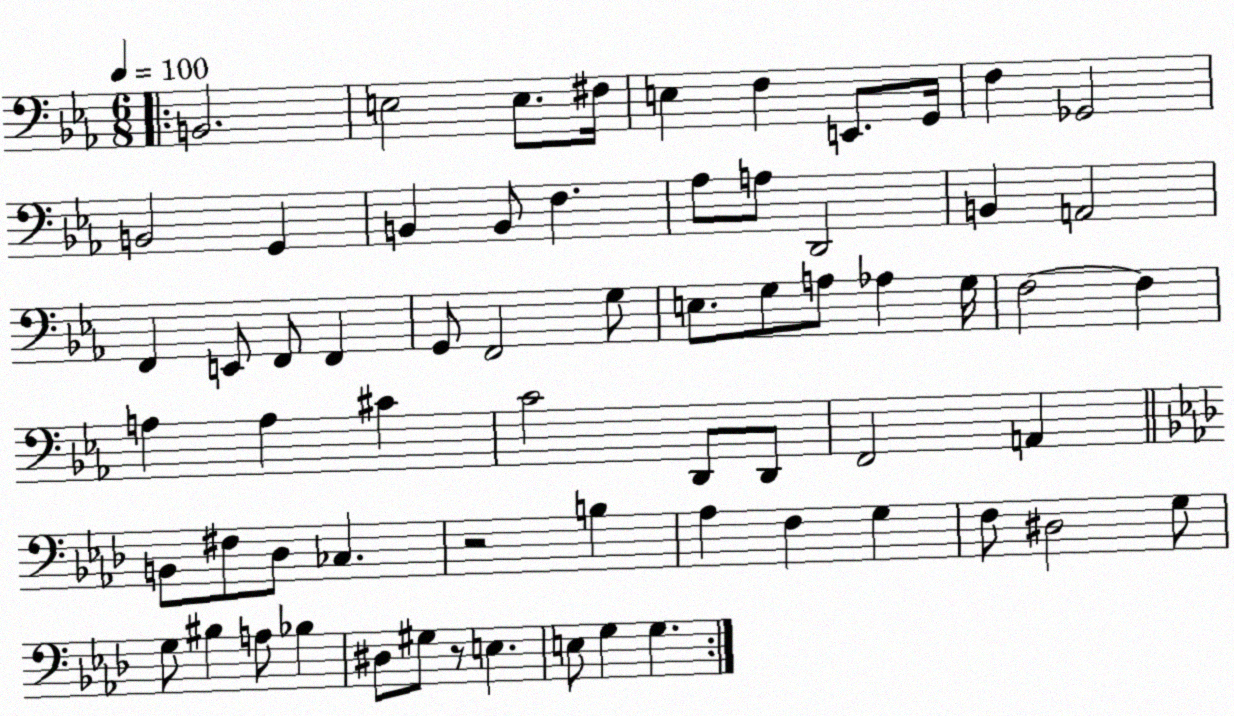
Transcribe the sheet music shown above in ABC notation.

X:1
T:
M:6/8
L:1/8
Q:1/4=100
K:Eb clef=bass
|: =B,,6 | =E,4 =E,3/2 ^F,/2 | =E,2 F,2 =E,,3/2 G,,/2 | F,2 _G,,4 |
=B,,4 G,,2 | =B,,2 =B,, F,3 | A, =A, D,,4 | =B,,2 =A,,4 |
F,,2 =E,, F,, F,,2 | G,, F,,4 G, | =E,3/2 G, =A, _A,2 G,/2 | F,4- F,2 |
=A,2 =A,2 ^C2 | C4 D,, D,, | F,,4 =A,,2 ||
K:Ab clef=bass
=B,, ^F, D, _C,3 | z4 =B,2 | A,2 F,2 G,2 | F, ^D,4 G, |
G, ^B,2 =A, _B,2 | ^D, ^G, z =E,3 | =E, G,2 G,3 :|